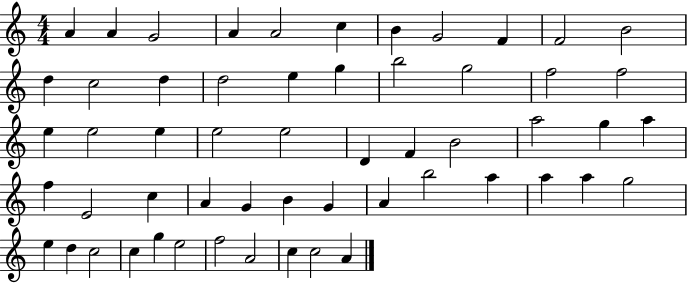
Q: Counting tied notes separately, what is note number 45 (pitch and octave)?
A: G5